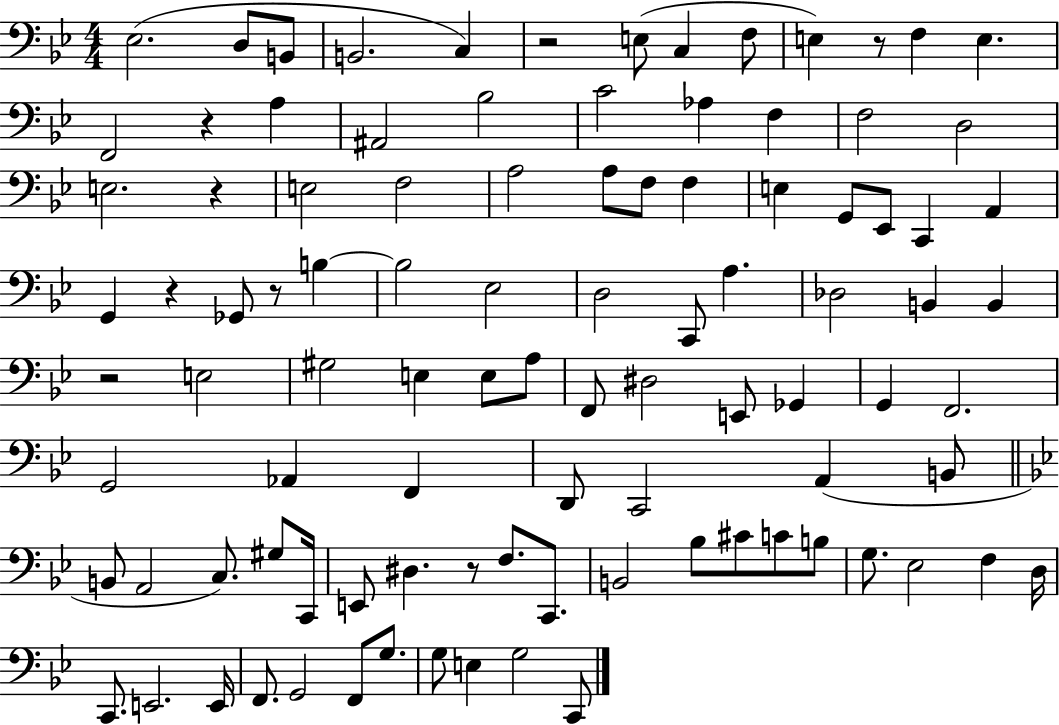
Eb3/h. D3/e B2/e B2/h. C3/q R/h E3/e C3/q F3/e E3/q R/e F3/q E3/q. F2/h R/q A3/q A#2/h Bb3/h C4/h Ab3/q F3/q F3/h D3/h E3/h. R/q E3/h F3/h A3/h A3/e F3/e F3/q E3/q G2/e Eb2/e C2/q A2/q G2/q R/q Gb2/e R/e B3/q B3/h Eb3/h D3/h C2/e A3/q. Db3/h B2/q B2/q R/h E3/h G#3/h E3/q E3/e A3/e F2/e D#3/h E2/e Gb2/q G2/q F2/h. G2/h Ab2/q F2/q D2/e C2/h A2/q B2/e B2/e A2/h C3/e. G#3/e C2/s E2/e D#3/q. R/e F3/e. C2/e. B2/h Bb3/e C#4/e C4/e B3/e G3/e. Eb3/h F3/q D3/s C2/e. E2/h. E2/s F2/e. G2/h F2/e G3/e. G3/e E3/q G3/h C2/e